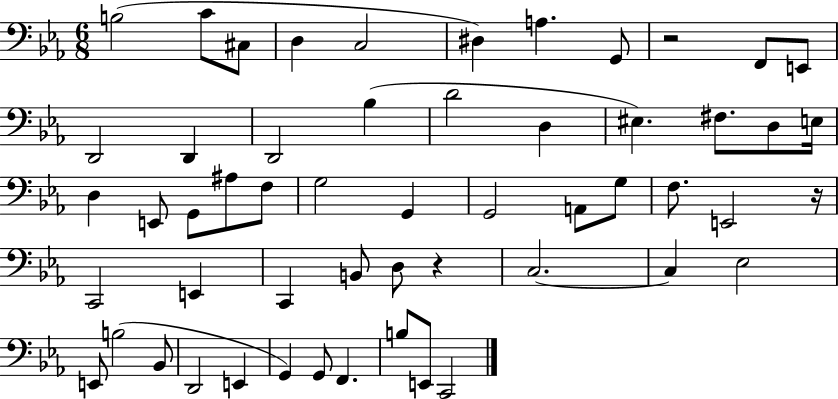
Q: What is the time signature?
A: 6/8